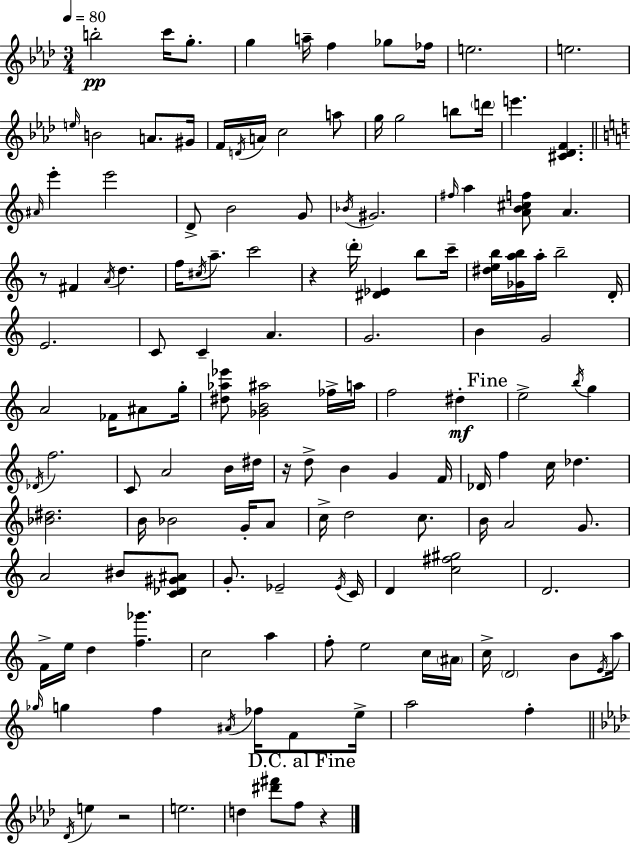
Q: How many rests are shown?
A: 5